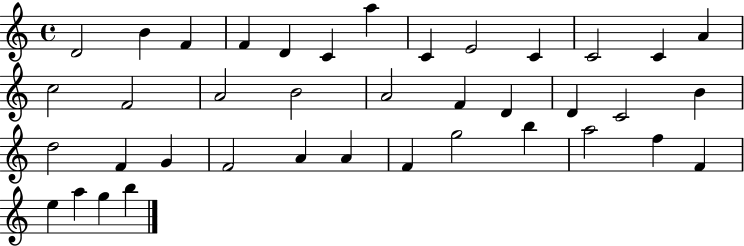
X:1
T:
M:C
L:1/8
K:C
D4 B2 F2 | F2 D2 C2 a2 | C2 E4 C2 | C4 C2 A2 |
c4 F4 | A4 B4 | A4 F2 D2 | D2 C4 B2 |
d4 F2 G2 | F4 A2 A2 | F2 g4 b2 | a4 f2 F2 |
e2 a2 g2 b2 |]